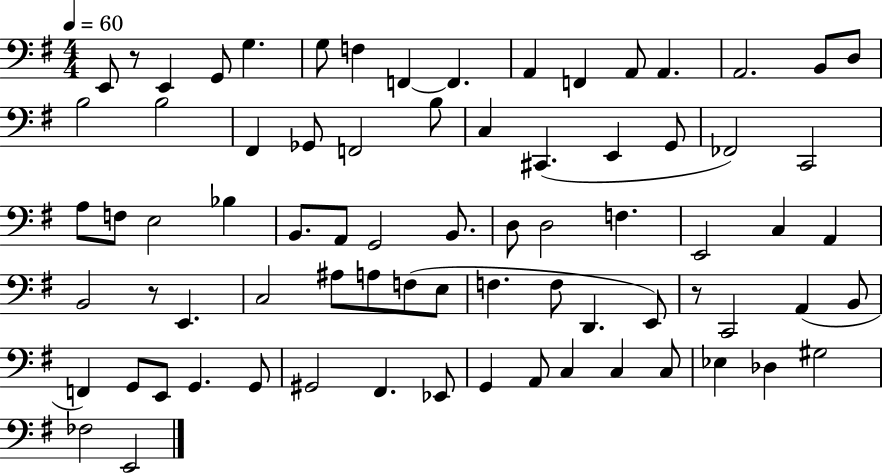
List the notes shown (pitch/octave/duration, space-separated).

E2/e R/e E2/q G2/e G3/q. G3/e F3/q F2/q F2/q. A2/q F2/q A2/e A2/q. A2/h. B2/e D3/e B3/h B3/h F#2/q Gb2/e F2/h B3/e C3/q C#2/q. E2/q G2/e Fb2/h C2/h A3/e F3/e E3/h Bb3/q B2/e. A2/e G2/h B2/e. D3/e D3/h F3/q. E2/h C3/q A2/q B2/h R/e E2/q. C3/h A#3/e A3/e F3/e E3/e F3/q. F3/e D2/q. E2/e R/e C2/h A2/q B2/e F2/q G2/e E2/e G2/q. G2/e G#2/h F#2/q. Eb2/e G2/q A2/e C3/q C3/q C3/e Eb3/q Db3/q G#3/h Fb3/h E2/h